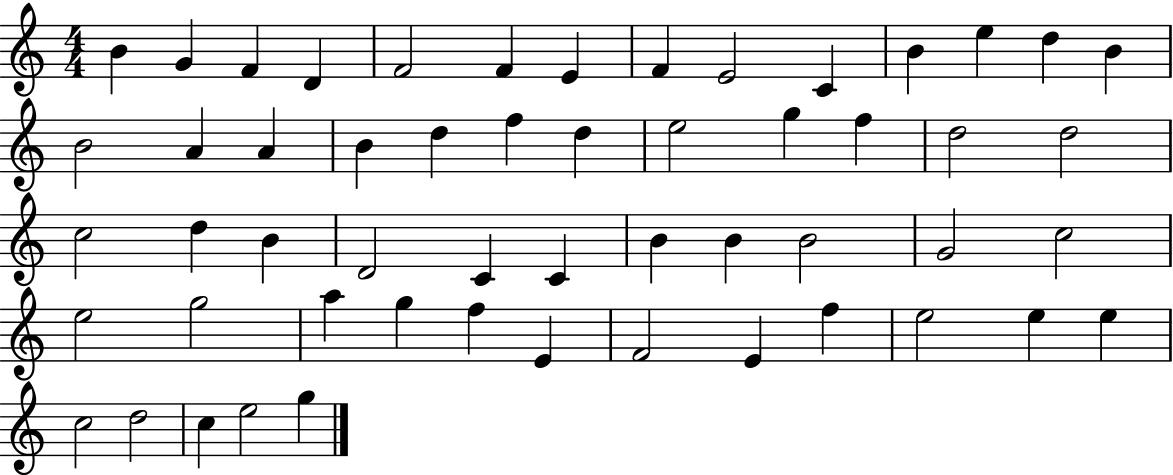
B4/q G4/q F4/q D4/q F4/h F4/q E4/q F4/q E4/h C4/q B4/q E5/q D5/q B4/q B4/h A4/q A4/q B4/q D5/q F5/q D5/q E5/h G5/q F5/q D5/h D5/h C5/h D5/q B4/q D4/h C4/q C4/q B4/q B4/q B4/h G4/h C5/h E5/h G5/h A5/q G5/q F5/q E4/q F4/h E4/q F5/q E5/h E5/q E5/q C5/h D5/h C5/q E5/h G5/q